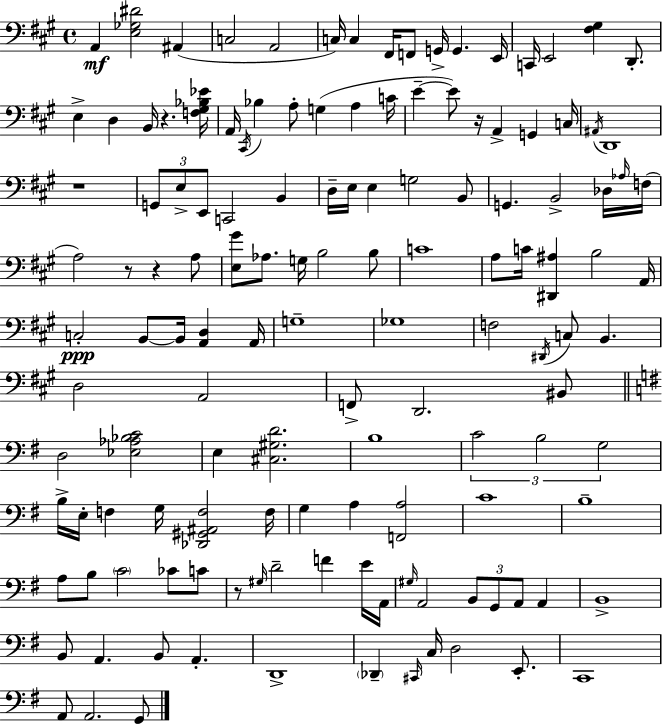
A2/q [E3,Gb3,D#4]/h A#2/q C3/h A2/h C3/s C3/q F#2/s F2/e G2/s G2/q. E2/s C2/s E2/h [F#3,G#3]/q D2/e. E3/q D3/q B2/s R/q. [F3,G#3,Bb3,Eb4]/s A2/s {C#2/s} Bb3/q A3/e G3/q A3/q C4/s E4/q E4/e R/s A2/q G2/q C3/s {A#2/s} D2/w R/w 3(G2/e E3/e E2/e) C2/h B2/q D3/s E3/s E3/q G3/h B2/e G2/q. B2/h Db3/s {Ab3/s} F3/s A3/h R/e R/q A3/e [E3,G#4]/e Ab3/e. G3/s B3/h B3/e C4/w A3/e C4/s [D#2,A#3]/q B3/h A2/s C3/h B2/e B2/s [A2,D3]/q A2/s G3/w Gb3/w F3/h {D#2/s} C3/e B2/q. D3/h A2/h F2/e D2/h. B#2/e D3/h [Eb3,Ab3,Bb3,C4]/h E3/q [C#3,G#3,D4]/h. B3/w 3(C4/h B3/h G3/h) B3/s E3/s F3/q G3/s [Db2,G#2,A#2,F3]/h F3/s G3/q A3/q [F2,A3]/h C4/w B3/w A3/e B3/e C4/h Cb4/e C4/e R/e {G#3/s} D4/h F4/q E4/s A2/s {G#3/s} A2/h 3(B2/e G2/e A2/e) A2/q B2/w B2/e A2/q. B2/e A2/q. D2/w Db2/q {C#2/s} C3/s D3/h E2/e. C2/w A2/e A2/h. G2/e